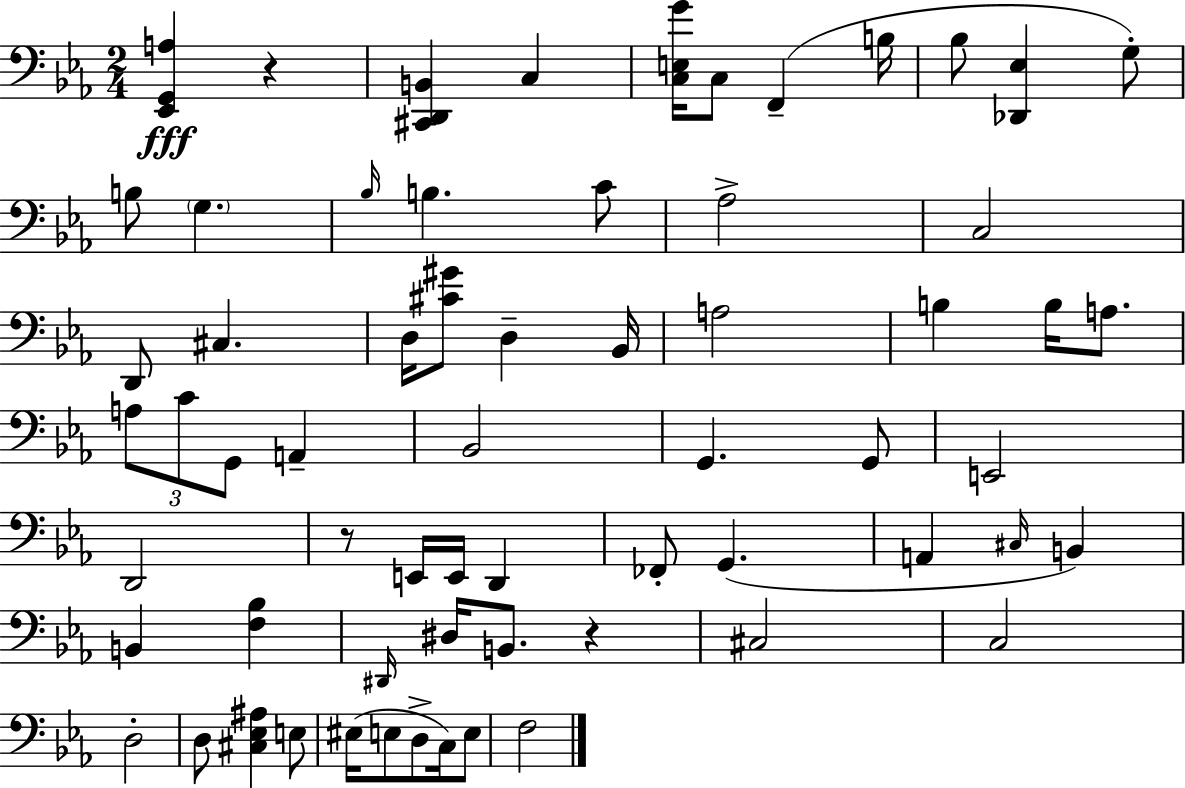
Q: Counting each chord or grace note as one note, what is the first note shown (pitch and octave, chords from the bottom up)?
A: [Eb2,G2,A3]